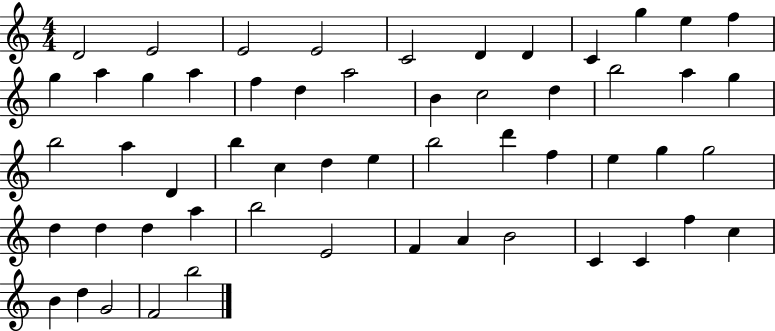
D4/h E4/h E4/h E4/h C4/h D4/q D4/q C4/q G5/q E5/q F5/q G5/q A5/q G5/q A5/q F5/q D5/q A5/h B4/q C5/h D5/q B5/h A5/q G5/q B5/h A5/q D4/q B5/q C5/q D5/q E5/q B5/h D6/q F5/q E5/q G5/q G5/h D5/q D5/q D5/q A5/q B5/h E4/h F4/q A4/q B4/h C4/q C4/q F5/q C5/q B4/q D5/q G4/h F4/h B5/h